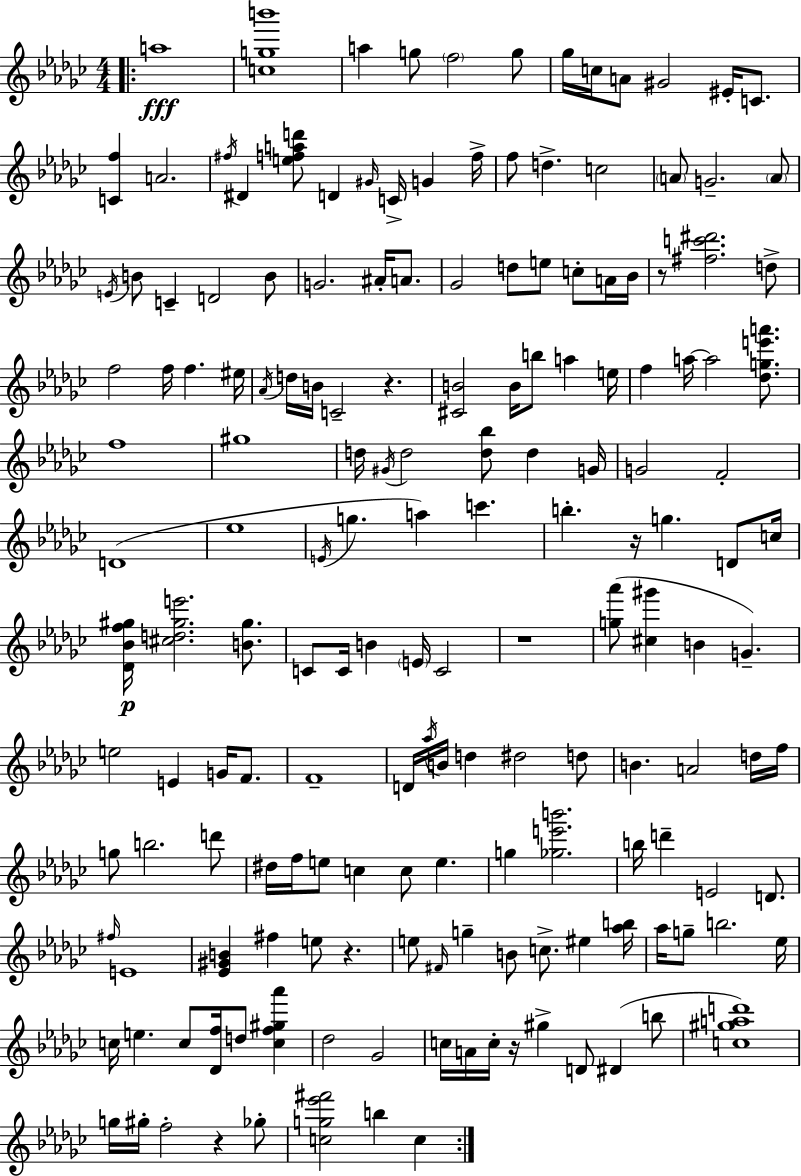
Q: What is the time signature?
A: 4/4